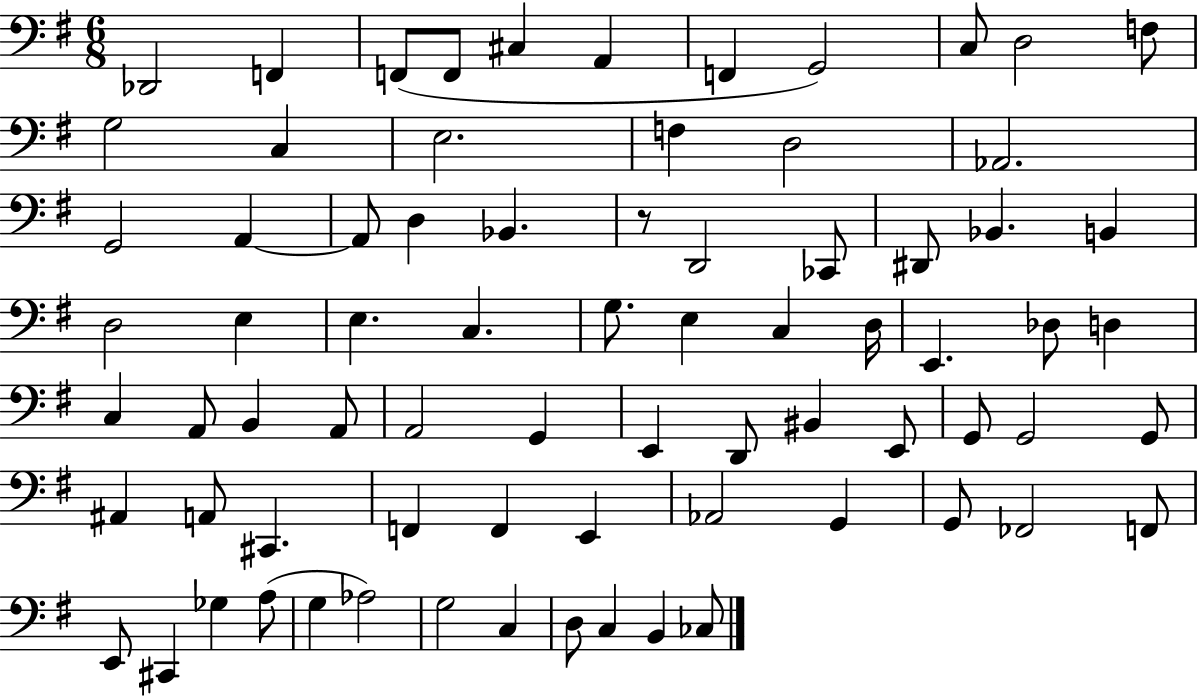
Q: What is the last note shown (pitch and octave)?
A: Cb3